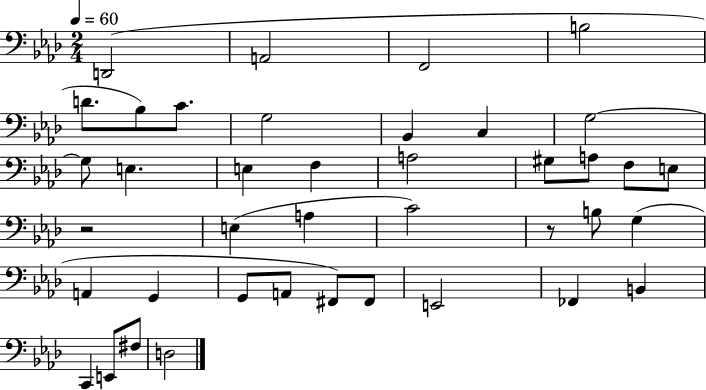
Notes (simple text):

D2/h A2/h F2/h B3/h D4/e. Bb3/e C4/e. G3/h Bb2/q C3/q G3/h G3/e E3/q. E3/q F3/q A3/h G#3/e A3/e F3/e E3/e R/h E3/q A3/q C4/h R/e B3/e G3/q A2/q G2/q G2/e A2/e F#2/e F#2/e E2/h Fb2/q B2/q C2/q E2/e F#3/e D3/h